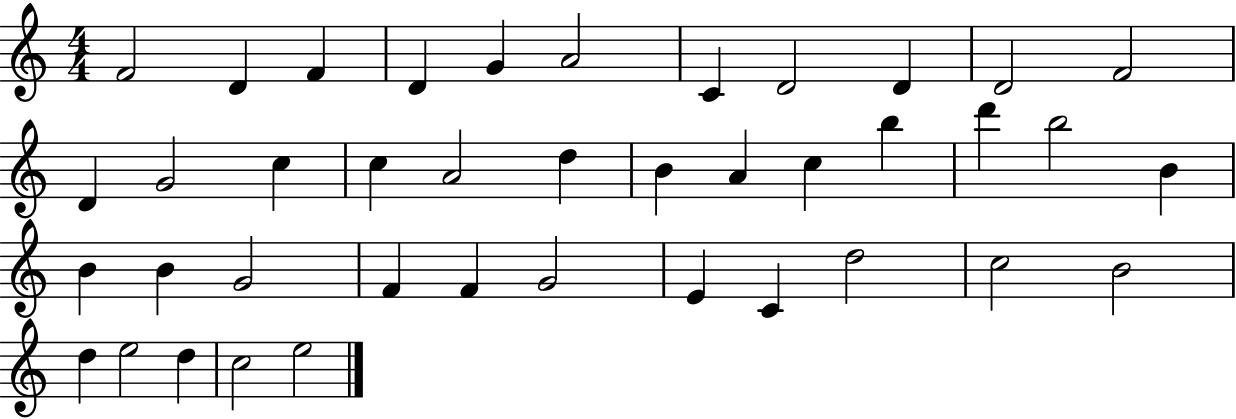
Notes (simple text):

F4/h D4/q F4/q D4/q G4/q A4/h C4/q D4/h D4/q D4/h F4/h D4/q G4/h C5/q C5/q A4/h D5/q B4/q A4/q C5/q B5/q D6/q B5/h B4/q B4/q B4/q G4/h F4/q F4/q G4/h E4/q C4/q D5/h C5/h B4/h D5/q E5/h D5/q C5/h E5/h